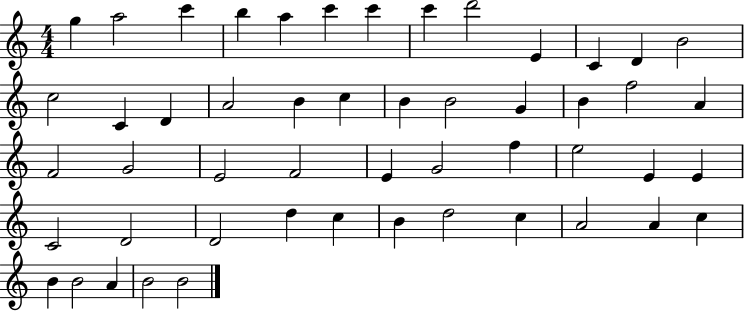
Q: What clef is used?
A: treble